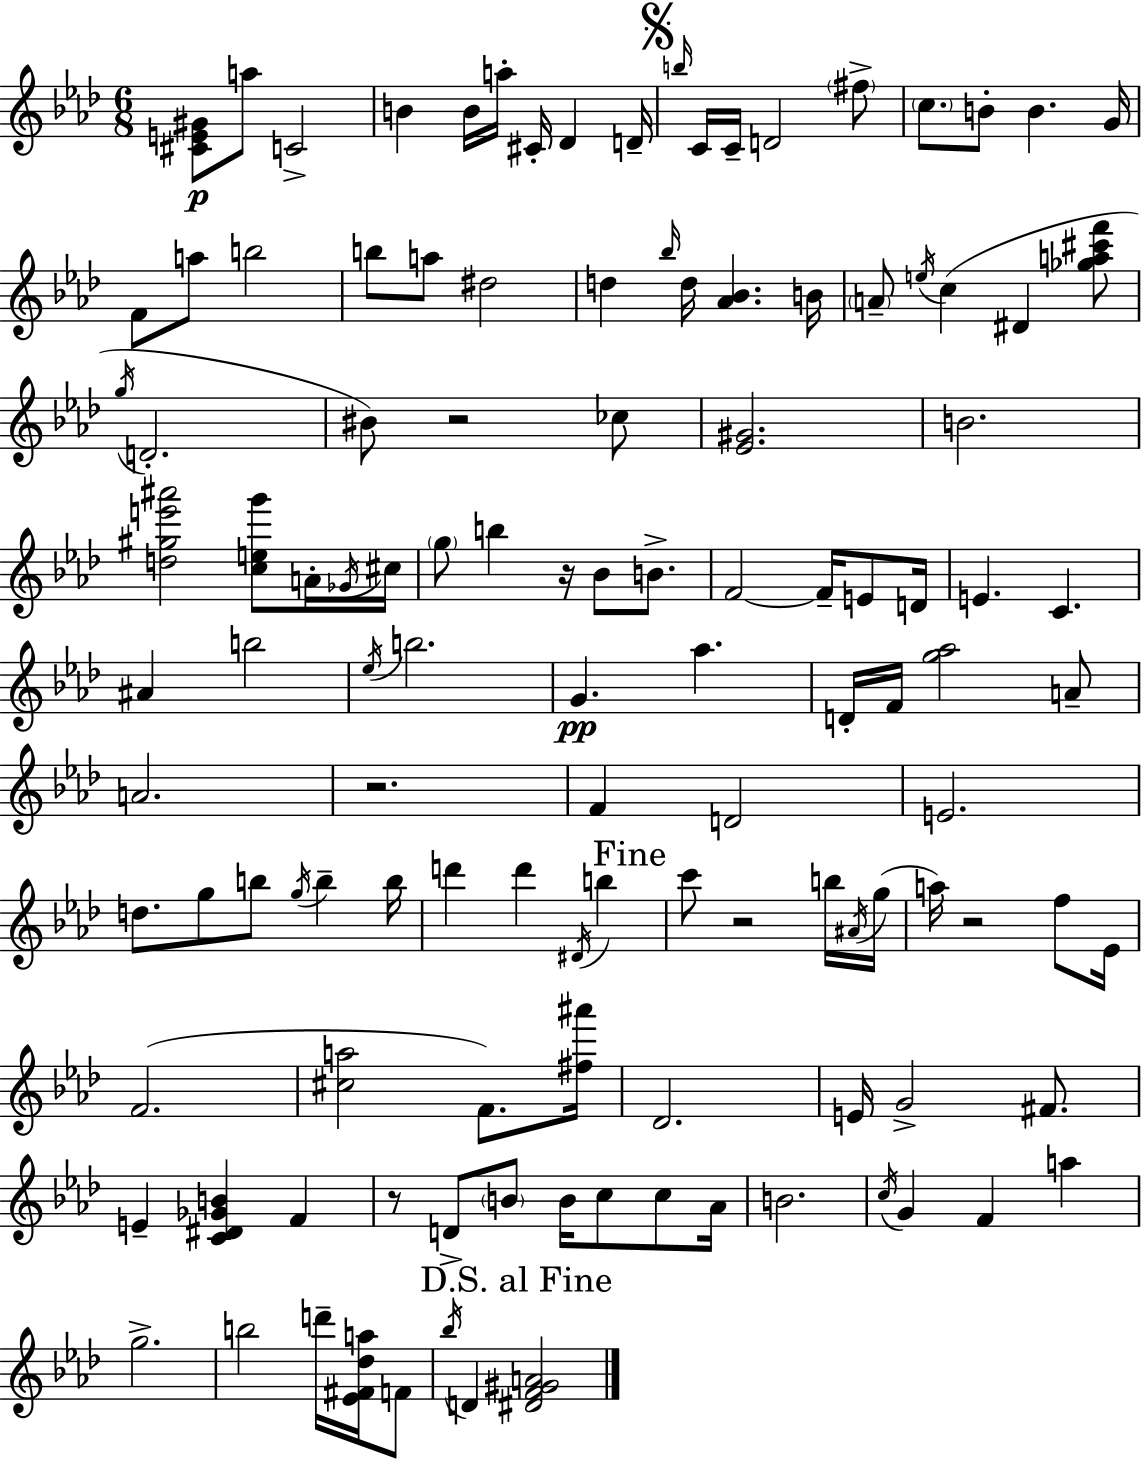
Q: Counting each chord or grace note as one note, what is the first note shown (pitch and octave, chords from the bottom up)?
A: [C#4,E4,G#4]